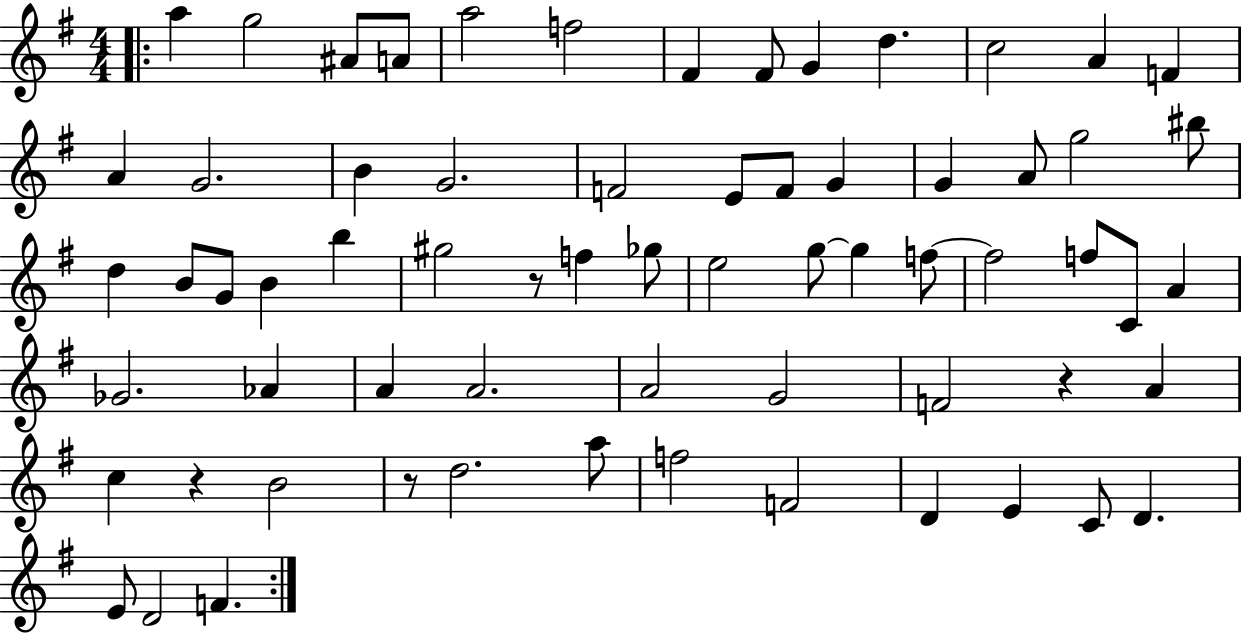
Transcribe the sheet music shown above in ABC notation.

X:1
T:
M:4/4
L:1/8
K:G
|: a2 g4 ^A =A | a4 =f4 | F2 F G2 d3 | c4 A2 =F2 |
A2 G6 | B2 G6 | =F4 E =F G2 | G2 A g4 ^b |
d2 B G B2 b2 | ^g4 z =f2 _g | e4 g- g2 =f- | =f4 =f C A2 |
_G6 _A2 | A2 A6 | A4 G4 | =F4 z2 A2 |
c2 z2 B4 | z d6 a | =f4 =F4 | D2 E2 C D3 |
E D4 =F3 :|